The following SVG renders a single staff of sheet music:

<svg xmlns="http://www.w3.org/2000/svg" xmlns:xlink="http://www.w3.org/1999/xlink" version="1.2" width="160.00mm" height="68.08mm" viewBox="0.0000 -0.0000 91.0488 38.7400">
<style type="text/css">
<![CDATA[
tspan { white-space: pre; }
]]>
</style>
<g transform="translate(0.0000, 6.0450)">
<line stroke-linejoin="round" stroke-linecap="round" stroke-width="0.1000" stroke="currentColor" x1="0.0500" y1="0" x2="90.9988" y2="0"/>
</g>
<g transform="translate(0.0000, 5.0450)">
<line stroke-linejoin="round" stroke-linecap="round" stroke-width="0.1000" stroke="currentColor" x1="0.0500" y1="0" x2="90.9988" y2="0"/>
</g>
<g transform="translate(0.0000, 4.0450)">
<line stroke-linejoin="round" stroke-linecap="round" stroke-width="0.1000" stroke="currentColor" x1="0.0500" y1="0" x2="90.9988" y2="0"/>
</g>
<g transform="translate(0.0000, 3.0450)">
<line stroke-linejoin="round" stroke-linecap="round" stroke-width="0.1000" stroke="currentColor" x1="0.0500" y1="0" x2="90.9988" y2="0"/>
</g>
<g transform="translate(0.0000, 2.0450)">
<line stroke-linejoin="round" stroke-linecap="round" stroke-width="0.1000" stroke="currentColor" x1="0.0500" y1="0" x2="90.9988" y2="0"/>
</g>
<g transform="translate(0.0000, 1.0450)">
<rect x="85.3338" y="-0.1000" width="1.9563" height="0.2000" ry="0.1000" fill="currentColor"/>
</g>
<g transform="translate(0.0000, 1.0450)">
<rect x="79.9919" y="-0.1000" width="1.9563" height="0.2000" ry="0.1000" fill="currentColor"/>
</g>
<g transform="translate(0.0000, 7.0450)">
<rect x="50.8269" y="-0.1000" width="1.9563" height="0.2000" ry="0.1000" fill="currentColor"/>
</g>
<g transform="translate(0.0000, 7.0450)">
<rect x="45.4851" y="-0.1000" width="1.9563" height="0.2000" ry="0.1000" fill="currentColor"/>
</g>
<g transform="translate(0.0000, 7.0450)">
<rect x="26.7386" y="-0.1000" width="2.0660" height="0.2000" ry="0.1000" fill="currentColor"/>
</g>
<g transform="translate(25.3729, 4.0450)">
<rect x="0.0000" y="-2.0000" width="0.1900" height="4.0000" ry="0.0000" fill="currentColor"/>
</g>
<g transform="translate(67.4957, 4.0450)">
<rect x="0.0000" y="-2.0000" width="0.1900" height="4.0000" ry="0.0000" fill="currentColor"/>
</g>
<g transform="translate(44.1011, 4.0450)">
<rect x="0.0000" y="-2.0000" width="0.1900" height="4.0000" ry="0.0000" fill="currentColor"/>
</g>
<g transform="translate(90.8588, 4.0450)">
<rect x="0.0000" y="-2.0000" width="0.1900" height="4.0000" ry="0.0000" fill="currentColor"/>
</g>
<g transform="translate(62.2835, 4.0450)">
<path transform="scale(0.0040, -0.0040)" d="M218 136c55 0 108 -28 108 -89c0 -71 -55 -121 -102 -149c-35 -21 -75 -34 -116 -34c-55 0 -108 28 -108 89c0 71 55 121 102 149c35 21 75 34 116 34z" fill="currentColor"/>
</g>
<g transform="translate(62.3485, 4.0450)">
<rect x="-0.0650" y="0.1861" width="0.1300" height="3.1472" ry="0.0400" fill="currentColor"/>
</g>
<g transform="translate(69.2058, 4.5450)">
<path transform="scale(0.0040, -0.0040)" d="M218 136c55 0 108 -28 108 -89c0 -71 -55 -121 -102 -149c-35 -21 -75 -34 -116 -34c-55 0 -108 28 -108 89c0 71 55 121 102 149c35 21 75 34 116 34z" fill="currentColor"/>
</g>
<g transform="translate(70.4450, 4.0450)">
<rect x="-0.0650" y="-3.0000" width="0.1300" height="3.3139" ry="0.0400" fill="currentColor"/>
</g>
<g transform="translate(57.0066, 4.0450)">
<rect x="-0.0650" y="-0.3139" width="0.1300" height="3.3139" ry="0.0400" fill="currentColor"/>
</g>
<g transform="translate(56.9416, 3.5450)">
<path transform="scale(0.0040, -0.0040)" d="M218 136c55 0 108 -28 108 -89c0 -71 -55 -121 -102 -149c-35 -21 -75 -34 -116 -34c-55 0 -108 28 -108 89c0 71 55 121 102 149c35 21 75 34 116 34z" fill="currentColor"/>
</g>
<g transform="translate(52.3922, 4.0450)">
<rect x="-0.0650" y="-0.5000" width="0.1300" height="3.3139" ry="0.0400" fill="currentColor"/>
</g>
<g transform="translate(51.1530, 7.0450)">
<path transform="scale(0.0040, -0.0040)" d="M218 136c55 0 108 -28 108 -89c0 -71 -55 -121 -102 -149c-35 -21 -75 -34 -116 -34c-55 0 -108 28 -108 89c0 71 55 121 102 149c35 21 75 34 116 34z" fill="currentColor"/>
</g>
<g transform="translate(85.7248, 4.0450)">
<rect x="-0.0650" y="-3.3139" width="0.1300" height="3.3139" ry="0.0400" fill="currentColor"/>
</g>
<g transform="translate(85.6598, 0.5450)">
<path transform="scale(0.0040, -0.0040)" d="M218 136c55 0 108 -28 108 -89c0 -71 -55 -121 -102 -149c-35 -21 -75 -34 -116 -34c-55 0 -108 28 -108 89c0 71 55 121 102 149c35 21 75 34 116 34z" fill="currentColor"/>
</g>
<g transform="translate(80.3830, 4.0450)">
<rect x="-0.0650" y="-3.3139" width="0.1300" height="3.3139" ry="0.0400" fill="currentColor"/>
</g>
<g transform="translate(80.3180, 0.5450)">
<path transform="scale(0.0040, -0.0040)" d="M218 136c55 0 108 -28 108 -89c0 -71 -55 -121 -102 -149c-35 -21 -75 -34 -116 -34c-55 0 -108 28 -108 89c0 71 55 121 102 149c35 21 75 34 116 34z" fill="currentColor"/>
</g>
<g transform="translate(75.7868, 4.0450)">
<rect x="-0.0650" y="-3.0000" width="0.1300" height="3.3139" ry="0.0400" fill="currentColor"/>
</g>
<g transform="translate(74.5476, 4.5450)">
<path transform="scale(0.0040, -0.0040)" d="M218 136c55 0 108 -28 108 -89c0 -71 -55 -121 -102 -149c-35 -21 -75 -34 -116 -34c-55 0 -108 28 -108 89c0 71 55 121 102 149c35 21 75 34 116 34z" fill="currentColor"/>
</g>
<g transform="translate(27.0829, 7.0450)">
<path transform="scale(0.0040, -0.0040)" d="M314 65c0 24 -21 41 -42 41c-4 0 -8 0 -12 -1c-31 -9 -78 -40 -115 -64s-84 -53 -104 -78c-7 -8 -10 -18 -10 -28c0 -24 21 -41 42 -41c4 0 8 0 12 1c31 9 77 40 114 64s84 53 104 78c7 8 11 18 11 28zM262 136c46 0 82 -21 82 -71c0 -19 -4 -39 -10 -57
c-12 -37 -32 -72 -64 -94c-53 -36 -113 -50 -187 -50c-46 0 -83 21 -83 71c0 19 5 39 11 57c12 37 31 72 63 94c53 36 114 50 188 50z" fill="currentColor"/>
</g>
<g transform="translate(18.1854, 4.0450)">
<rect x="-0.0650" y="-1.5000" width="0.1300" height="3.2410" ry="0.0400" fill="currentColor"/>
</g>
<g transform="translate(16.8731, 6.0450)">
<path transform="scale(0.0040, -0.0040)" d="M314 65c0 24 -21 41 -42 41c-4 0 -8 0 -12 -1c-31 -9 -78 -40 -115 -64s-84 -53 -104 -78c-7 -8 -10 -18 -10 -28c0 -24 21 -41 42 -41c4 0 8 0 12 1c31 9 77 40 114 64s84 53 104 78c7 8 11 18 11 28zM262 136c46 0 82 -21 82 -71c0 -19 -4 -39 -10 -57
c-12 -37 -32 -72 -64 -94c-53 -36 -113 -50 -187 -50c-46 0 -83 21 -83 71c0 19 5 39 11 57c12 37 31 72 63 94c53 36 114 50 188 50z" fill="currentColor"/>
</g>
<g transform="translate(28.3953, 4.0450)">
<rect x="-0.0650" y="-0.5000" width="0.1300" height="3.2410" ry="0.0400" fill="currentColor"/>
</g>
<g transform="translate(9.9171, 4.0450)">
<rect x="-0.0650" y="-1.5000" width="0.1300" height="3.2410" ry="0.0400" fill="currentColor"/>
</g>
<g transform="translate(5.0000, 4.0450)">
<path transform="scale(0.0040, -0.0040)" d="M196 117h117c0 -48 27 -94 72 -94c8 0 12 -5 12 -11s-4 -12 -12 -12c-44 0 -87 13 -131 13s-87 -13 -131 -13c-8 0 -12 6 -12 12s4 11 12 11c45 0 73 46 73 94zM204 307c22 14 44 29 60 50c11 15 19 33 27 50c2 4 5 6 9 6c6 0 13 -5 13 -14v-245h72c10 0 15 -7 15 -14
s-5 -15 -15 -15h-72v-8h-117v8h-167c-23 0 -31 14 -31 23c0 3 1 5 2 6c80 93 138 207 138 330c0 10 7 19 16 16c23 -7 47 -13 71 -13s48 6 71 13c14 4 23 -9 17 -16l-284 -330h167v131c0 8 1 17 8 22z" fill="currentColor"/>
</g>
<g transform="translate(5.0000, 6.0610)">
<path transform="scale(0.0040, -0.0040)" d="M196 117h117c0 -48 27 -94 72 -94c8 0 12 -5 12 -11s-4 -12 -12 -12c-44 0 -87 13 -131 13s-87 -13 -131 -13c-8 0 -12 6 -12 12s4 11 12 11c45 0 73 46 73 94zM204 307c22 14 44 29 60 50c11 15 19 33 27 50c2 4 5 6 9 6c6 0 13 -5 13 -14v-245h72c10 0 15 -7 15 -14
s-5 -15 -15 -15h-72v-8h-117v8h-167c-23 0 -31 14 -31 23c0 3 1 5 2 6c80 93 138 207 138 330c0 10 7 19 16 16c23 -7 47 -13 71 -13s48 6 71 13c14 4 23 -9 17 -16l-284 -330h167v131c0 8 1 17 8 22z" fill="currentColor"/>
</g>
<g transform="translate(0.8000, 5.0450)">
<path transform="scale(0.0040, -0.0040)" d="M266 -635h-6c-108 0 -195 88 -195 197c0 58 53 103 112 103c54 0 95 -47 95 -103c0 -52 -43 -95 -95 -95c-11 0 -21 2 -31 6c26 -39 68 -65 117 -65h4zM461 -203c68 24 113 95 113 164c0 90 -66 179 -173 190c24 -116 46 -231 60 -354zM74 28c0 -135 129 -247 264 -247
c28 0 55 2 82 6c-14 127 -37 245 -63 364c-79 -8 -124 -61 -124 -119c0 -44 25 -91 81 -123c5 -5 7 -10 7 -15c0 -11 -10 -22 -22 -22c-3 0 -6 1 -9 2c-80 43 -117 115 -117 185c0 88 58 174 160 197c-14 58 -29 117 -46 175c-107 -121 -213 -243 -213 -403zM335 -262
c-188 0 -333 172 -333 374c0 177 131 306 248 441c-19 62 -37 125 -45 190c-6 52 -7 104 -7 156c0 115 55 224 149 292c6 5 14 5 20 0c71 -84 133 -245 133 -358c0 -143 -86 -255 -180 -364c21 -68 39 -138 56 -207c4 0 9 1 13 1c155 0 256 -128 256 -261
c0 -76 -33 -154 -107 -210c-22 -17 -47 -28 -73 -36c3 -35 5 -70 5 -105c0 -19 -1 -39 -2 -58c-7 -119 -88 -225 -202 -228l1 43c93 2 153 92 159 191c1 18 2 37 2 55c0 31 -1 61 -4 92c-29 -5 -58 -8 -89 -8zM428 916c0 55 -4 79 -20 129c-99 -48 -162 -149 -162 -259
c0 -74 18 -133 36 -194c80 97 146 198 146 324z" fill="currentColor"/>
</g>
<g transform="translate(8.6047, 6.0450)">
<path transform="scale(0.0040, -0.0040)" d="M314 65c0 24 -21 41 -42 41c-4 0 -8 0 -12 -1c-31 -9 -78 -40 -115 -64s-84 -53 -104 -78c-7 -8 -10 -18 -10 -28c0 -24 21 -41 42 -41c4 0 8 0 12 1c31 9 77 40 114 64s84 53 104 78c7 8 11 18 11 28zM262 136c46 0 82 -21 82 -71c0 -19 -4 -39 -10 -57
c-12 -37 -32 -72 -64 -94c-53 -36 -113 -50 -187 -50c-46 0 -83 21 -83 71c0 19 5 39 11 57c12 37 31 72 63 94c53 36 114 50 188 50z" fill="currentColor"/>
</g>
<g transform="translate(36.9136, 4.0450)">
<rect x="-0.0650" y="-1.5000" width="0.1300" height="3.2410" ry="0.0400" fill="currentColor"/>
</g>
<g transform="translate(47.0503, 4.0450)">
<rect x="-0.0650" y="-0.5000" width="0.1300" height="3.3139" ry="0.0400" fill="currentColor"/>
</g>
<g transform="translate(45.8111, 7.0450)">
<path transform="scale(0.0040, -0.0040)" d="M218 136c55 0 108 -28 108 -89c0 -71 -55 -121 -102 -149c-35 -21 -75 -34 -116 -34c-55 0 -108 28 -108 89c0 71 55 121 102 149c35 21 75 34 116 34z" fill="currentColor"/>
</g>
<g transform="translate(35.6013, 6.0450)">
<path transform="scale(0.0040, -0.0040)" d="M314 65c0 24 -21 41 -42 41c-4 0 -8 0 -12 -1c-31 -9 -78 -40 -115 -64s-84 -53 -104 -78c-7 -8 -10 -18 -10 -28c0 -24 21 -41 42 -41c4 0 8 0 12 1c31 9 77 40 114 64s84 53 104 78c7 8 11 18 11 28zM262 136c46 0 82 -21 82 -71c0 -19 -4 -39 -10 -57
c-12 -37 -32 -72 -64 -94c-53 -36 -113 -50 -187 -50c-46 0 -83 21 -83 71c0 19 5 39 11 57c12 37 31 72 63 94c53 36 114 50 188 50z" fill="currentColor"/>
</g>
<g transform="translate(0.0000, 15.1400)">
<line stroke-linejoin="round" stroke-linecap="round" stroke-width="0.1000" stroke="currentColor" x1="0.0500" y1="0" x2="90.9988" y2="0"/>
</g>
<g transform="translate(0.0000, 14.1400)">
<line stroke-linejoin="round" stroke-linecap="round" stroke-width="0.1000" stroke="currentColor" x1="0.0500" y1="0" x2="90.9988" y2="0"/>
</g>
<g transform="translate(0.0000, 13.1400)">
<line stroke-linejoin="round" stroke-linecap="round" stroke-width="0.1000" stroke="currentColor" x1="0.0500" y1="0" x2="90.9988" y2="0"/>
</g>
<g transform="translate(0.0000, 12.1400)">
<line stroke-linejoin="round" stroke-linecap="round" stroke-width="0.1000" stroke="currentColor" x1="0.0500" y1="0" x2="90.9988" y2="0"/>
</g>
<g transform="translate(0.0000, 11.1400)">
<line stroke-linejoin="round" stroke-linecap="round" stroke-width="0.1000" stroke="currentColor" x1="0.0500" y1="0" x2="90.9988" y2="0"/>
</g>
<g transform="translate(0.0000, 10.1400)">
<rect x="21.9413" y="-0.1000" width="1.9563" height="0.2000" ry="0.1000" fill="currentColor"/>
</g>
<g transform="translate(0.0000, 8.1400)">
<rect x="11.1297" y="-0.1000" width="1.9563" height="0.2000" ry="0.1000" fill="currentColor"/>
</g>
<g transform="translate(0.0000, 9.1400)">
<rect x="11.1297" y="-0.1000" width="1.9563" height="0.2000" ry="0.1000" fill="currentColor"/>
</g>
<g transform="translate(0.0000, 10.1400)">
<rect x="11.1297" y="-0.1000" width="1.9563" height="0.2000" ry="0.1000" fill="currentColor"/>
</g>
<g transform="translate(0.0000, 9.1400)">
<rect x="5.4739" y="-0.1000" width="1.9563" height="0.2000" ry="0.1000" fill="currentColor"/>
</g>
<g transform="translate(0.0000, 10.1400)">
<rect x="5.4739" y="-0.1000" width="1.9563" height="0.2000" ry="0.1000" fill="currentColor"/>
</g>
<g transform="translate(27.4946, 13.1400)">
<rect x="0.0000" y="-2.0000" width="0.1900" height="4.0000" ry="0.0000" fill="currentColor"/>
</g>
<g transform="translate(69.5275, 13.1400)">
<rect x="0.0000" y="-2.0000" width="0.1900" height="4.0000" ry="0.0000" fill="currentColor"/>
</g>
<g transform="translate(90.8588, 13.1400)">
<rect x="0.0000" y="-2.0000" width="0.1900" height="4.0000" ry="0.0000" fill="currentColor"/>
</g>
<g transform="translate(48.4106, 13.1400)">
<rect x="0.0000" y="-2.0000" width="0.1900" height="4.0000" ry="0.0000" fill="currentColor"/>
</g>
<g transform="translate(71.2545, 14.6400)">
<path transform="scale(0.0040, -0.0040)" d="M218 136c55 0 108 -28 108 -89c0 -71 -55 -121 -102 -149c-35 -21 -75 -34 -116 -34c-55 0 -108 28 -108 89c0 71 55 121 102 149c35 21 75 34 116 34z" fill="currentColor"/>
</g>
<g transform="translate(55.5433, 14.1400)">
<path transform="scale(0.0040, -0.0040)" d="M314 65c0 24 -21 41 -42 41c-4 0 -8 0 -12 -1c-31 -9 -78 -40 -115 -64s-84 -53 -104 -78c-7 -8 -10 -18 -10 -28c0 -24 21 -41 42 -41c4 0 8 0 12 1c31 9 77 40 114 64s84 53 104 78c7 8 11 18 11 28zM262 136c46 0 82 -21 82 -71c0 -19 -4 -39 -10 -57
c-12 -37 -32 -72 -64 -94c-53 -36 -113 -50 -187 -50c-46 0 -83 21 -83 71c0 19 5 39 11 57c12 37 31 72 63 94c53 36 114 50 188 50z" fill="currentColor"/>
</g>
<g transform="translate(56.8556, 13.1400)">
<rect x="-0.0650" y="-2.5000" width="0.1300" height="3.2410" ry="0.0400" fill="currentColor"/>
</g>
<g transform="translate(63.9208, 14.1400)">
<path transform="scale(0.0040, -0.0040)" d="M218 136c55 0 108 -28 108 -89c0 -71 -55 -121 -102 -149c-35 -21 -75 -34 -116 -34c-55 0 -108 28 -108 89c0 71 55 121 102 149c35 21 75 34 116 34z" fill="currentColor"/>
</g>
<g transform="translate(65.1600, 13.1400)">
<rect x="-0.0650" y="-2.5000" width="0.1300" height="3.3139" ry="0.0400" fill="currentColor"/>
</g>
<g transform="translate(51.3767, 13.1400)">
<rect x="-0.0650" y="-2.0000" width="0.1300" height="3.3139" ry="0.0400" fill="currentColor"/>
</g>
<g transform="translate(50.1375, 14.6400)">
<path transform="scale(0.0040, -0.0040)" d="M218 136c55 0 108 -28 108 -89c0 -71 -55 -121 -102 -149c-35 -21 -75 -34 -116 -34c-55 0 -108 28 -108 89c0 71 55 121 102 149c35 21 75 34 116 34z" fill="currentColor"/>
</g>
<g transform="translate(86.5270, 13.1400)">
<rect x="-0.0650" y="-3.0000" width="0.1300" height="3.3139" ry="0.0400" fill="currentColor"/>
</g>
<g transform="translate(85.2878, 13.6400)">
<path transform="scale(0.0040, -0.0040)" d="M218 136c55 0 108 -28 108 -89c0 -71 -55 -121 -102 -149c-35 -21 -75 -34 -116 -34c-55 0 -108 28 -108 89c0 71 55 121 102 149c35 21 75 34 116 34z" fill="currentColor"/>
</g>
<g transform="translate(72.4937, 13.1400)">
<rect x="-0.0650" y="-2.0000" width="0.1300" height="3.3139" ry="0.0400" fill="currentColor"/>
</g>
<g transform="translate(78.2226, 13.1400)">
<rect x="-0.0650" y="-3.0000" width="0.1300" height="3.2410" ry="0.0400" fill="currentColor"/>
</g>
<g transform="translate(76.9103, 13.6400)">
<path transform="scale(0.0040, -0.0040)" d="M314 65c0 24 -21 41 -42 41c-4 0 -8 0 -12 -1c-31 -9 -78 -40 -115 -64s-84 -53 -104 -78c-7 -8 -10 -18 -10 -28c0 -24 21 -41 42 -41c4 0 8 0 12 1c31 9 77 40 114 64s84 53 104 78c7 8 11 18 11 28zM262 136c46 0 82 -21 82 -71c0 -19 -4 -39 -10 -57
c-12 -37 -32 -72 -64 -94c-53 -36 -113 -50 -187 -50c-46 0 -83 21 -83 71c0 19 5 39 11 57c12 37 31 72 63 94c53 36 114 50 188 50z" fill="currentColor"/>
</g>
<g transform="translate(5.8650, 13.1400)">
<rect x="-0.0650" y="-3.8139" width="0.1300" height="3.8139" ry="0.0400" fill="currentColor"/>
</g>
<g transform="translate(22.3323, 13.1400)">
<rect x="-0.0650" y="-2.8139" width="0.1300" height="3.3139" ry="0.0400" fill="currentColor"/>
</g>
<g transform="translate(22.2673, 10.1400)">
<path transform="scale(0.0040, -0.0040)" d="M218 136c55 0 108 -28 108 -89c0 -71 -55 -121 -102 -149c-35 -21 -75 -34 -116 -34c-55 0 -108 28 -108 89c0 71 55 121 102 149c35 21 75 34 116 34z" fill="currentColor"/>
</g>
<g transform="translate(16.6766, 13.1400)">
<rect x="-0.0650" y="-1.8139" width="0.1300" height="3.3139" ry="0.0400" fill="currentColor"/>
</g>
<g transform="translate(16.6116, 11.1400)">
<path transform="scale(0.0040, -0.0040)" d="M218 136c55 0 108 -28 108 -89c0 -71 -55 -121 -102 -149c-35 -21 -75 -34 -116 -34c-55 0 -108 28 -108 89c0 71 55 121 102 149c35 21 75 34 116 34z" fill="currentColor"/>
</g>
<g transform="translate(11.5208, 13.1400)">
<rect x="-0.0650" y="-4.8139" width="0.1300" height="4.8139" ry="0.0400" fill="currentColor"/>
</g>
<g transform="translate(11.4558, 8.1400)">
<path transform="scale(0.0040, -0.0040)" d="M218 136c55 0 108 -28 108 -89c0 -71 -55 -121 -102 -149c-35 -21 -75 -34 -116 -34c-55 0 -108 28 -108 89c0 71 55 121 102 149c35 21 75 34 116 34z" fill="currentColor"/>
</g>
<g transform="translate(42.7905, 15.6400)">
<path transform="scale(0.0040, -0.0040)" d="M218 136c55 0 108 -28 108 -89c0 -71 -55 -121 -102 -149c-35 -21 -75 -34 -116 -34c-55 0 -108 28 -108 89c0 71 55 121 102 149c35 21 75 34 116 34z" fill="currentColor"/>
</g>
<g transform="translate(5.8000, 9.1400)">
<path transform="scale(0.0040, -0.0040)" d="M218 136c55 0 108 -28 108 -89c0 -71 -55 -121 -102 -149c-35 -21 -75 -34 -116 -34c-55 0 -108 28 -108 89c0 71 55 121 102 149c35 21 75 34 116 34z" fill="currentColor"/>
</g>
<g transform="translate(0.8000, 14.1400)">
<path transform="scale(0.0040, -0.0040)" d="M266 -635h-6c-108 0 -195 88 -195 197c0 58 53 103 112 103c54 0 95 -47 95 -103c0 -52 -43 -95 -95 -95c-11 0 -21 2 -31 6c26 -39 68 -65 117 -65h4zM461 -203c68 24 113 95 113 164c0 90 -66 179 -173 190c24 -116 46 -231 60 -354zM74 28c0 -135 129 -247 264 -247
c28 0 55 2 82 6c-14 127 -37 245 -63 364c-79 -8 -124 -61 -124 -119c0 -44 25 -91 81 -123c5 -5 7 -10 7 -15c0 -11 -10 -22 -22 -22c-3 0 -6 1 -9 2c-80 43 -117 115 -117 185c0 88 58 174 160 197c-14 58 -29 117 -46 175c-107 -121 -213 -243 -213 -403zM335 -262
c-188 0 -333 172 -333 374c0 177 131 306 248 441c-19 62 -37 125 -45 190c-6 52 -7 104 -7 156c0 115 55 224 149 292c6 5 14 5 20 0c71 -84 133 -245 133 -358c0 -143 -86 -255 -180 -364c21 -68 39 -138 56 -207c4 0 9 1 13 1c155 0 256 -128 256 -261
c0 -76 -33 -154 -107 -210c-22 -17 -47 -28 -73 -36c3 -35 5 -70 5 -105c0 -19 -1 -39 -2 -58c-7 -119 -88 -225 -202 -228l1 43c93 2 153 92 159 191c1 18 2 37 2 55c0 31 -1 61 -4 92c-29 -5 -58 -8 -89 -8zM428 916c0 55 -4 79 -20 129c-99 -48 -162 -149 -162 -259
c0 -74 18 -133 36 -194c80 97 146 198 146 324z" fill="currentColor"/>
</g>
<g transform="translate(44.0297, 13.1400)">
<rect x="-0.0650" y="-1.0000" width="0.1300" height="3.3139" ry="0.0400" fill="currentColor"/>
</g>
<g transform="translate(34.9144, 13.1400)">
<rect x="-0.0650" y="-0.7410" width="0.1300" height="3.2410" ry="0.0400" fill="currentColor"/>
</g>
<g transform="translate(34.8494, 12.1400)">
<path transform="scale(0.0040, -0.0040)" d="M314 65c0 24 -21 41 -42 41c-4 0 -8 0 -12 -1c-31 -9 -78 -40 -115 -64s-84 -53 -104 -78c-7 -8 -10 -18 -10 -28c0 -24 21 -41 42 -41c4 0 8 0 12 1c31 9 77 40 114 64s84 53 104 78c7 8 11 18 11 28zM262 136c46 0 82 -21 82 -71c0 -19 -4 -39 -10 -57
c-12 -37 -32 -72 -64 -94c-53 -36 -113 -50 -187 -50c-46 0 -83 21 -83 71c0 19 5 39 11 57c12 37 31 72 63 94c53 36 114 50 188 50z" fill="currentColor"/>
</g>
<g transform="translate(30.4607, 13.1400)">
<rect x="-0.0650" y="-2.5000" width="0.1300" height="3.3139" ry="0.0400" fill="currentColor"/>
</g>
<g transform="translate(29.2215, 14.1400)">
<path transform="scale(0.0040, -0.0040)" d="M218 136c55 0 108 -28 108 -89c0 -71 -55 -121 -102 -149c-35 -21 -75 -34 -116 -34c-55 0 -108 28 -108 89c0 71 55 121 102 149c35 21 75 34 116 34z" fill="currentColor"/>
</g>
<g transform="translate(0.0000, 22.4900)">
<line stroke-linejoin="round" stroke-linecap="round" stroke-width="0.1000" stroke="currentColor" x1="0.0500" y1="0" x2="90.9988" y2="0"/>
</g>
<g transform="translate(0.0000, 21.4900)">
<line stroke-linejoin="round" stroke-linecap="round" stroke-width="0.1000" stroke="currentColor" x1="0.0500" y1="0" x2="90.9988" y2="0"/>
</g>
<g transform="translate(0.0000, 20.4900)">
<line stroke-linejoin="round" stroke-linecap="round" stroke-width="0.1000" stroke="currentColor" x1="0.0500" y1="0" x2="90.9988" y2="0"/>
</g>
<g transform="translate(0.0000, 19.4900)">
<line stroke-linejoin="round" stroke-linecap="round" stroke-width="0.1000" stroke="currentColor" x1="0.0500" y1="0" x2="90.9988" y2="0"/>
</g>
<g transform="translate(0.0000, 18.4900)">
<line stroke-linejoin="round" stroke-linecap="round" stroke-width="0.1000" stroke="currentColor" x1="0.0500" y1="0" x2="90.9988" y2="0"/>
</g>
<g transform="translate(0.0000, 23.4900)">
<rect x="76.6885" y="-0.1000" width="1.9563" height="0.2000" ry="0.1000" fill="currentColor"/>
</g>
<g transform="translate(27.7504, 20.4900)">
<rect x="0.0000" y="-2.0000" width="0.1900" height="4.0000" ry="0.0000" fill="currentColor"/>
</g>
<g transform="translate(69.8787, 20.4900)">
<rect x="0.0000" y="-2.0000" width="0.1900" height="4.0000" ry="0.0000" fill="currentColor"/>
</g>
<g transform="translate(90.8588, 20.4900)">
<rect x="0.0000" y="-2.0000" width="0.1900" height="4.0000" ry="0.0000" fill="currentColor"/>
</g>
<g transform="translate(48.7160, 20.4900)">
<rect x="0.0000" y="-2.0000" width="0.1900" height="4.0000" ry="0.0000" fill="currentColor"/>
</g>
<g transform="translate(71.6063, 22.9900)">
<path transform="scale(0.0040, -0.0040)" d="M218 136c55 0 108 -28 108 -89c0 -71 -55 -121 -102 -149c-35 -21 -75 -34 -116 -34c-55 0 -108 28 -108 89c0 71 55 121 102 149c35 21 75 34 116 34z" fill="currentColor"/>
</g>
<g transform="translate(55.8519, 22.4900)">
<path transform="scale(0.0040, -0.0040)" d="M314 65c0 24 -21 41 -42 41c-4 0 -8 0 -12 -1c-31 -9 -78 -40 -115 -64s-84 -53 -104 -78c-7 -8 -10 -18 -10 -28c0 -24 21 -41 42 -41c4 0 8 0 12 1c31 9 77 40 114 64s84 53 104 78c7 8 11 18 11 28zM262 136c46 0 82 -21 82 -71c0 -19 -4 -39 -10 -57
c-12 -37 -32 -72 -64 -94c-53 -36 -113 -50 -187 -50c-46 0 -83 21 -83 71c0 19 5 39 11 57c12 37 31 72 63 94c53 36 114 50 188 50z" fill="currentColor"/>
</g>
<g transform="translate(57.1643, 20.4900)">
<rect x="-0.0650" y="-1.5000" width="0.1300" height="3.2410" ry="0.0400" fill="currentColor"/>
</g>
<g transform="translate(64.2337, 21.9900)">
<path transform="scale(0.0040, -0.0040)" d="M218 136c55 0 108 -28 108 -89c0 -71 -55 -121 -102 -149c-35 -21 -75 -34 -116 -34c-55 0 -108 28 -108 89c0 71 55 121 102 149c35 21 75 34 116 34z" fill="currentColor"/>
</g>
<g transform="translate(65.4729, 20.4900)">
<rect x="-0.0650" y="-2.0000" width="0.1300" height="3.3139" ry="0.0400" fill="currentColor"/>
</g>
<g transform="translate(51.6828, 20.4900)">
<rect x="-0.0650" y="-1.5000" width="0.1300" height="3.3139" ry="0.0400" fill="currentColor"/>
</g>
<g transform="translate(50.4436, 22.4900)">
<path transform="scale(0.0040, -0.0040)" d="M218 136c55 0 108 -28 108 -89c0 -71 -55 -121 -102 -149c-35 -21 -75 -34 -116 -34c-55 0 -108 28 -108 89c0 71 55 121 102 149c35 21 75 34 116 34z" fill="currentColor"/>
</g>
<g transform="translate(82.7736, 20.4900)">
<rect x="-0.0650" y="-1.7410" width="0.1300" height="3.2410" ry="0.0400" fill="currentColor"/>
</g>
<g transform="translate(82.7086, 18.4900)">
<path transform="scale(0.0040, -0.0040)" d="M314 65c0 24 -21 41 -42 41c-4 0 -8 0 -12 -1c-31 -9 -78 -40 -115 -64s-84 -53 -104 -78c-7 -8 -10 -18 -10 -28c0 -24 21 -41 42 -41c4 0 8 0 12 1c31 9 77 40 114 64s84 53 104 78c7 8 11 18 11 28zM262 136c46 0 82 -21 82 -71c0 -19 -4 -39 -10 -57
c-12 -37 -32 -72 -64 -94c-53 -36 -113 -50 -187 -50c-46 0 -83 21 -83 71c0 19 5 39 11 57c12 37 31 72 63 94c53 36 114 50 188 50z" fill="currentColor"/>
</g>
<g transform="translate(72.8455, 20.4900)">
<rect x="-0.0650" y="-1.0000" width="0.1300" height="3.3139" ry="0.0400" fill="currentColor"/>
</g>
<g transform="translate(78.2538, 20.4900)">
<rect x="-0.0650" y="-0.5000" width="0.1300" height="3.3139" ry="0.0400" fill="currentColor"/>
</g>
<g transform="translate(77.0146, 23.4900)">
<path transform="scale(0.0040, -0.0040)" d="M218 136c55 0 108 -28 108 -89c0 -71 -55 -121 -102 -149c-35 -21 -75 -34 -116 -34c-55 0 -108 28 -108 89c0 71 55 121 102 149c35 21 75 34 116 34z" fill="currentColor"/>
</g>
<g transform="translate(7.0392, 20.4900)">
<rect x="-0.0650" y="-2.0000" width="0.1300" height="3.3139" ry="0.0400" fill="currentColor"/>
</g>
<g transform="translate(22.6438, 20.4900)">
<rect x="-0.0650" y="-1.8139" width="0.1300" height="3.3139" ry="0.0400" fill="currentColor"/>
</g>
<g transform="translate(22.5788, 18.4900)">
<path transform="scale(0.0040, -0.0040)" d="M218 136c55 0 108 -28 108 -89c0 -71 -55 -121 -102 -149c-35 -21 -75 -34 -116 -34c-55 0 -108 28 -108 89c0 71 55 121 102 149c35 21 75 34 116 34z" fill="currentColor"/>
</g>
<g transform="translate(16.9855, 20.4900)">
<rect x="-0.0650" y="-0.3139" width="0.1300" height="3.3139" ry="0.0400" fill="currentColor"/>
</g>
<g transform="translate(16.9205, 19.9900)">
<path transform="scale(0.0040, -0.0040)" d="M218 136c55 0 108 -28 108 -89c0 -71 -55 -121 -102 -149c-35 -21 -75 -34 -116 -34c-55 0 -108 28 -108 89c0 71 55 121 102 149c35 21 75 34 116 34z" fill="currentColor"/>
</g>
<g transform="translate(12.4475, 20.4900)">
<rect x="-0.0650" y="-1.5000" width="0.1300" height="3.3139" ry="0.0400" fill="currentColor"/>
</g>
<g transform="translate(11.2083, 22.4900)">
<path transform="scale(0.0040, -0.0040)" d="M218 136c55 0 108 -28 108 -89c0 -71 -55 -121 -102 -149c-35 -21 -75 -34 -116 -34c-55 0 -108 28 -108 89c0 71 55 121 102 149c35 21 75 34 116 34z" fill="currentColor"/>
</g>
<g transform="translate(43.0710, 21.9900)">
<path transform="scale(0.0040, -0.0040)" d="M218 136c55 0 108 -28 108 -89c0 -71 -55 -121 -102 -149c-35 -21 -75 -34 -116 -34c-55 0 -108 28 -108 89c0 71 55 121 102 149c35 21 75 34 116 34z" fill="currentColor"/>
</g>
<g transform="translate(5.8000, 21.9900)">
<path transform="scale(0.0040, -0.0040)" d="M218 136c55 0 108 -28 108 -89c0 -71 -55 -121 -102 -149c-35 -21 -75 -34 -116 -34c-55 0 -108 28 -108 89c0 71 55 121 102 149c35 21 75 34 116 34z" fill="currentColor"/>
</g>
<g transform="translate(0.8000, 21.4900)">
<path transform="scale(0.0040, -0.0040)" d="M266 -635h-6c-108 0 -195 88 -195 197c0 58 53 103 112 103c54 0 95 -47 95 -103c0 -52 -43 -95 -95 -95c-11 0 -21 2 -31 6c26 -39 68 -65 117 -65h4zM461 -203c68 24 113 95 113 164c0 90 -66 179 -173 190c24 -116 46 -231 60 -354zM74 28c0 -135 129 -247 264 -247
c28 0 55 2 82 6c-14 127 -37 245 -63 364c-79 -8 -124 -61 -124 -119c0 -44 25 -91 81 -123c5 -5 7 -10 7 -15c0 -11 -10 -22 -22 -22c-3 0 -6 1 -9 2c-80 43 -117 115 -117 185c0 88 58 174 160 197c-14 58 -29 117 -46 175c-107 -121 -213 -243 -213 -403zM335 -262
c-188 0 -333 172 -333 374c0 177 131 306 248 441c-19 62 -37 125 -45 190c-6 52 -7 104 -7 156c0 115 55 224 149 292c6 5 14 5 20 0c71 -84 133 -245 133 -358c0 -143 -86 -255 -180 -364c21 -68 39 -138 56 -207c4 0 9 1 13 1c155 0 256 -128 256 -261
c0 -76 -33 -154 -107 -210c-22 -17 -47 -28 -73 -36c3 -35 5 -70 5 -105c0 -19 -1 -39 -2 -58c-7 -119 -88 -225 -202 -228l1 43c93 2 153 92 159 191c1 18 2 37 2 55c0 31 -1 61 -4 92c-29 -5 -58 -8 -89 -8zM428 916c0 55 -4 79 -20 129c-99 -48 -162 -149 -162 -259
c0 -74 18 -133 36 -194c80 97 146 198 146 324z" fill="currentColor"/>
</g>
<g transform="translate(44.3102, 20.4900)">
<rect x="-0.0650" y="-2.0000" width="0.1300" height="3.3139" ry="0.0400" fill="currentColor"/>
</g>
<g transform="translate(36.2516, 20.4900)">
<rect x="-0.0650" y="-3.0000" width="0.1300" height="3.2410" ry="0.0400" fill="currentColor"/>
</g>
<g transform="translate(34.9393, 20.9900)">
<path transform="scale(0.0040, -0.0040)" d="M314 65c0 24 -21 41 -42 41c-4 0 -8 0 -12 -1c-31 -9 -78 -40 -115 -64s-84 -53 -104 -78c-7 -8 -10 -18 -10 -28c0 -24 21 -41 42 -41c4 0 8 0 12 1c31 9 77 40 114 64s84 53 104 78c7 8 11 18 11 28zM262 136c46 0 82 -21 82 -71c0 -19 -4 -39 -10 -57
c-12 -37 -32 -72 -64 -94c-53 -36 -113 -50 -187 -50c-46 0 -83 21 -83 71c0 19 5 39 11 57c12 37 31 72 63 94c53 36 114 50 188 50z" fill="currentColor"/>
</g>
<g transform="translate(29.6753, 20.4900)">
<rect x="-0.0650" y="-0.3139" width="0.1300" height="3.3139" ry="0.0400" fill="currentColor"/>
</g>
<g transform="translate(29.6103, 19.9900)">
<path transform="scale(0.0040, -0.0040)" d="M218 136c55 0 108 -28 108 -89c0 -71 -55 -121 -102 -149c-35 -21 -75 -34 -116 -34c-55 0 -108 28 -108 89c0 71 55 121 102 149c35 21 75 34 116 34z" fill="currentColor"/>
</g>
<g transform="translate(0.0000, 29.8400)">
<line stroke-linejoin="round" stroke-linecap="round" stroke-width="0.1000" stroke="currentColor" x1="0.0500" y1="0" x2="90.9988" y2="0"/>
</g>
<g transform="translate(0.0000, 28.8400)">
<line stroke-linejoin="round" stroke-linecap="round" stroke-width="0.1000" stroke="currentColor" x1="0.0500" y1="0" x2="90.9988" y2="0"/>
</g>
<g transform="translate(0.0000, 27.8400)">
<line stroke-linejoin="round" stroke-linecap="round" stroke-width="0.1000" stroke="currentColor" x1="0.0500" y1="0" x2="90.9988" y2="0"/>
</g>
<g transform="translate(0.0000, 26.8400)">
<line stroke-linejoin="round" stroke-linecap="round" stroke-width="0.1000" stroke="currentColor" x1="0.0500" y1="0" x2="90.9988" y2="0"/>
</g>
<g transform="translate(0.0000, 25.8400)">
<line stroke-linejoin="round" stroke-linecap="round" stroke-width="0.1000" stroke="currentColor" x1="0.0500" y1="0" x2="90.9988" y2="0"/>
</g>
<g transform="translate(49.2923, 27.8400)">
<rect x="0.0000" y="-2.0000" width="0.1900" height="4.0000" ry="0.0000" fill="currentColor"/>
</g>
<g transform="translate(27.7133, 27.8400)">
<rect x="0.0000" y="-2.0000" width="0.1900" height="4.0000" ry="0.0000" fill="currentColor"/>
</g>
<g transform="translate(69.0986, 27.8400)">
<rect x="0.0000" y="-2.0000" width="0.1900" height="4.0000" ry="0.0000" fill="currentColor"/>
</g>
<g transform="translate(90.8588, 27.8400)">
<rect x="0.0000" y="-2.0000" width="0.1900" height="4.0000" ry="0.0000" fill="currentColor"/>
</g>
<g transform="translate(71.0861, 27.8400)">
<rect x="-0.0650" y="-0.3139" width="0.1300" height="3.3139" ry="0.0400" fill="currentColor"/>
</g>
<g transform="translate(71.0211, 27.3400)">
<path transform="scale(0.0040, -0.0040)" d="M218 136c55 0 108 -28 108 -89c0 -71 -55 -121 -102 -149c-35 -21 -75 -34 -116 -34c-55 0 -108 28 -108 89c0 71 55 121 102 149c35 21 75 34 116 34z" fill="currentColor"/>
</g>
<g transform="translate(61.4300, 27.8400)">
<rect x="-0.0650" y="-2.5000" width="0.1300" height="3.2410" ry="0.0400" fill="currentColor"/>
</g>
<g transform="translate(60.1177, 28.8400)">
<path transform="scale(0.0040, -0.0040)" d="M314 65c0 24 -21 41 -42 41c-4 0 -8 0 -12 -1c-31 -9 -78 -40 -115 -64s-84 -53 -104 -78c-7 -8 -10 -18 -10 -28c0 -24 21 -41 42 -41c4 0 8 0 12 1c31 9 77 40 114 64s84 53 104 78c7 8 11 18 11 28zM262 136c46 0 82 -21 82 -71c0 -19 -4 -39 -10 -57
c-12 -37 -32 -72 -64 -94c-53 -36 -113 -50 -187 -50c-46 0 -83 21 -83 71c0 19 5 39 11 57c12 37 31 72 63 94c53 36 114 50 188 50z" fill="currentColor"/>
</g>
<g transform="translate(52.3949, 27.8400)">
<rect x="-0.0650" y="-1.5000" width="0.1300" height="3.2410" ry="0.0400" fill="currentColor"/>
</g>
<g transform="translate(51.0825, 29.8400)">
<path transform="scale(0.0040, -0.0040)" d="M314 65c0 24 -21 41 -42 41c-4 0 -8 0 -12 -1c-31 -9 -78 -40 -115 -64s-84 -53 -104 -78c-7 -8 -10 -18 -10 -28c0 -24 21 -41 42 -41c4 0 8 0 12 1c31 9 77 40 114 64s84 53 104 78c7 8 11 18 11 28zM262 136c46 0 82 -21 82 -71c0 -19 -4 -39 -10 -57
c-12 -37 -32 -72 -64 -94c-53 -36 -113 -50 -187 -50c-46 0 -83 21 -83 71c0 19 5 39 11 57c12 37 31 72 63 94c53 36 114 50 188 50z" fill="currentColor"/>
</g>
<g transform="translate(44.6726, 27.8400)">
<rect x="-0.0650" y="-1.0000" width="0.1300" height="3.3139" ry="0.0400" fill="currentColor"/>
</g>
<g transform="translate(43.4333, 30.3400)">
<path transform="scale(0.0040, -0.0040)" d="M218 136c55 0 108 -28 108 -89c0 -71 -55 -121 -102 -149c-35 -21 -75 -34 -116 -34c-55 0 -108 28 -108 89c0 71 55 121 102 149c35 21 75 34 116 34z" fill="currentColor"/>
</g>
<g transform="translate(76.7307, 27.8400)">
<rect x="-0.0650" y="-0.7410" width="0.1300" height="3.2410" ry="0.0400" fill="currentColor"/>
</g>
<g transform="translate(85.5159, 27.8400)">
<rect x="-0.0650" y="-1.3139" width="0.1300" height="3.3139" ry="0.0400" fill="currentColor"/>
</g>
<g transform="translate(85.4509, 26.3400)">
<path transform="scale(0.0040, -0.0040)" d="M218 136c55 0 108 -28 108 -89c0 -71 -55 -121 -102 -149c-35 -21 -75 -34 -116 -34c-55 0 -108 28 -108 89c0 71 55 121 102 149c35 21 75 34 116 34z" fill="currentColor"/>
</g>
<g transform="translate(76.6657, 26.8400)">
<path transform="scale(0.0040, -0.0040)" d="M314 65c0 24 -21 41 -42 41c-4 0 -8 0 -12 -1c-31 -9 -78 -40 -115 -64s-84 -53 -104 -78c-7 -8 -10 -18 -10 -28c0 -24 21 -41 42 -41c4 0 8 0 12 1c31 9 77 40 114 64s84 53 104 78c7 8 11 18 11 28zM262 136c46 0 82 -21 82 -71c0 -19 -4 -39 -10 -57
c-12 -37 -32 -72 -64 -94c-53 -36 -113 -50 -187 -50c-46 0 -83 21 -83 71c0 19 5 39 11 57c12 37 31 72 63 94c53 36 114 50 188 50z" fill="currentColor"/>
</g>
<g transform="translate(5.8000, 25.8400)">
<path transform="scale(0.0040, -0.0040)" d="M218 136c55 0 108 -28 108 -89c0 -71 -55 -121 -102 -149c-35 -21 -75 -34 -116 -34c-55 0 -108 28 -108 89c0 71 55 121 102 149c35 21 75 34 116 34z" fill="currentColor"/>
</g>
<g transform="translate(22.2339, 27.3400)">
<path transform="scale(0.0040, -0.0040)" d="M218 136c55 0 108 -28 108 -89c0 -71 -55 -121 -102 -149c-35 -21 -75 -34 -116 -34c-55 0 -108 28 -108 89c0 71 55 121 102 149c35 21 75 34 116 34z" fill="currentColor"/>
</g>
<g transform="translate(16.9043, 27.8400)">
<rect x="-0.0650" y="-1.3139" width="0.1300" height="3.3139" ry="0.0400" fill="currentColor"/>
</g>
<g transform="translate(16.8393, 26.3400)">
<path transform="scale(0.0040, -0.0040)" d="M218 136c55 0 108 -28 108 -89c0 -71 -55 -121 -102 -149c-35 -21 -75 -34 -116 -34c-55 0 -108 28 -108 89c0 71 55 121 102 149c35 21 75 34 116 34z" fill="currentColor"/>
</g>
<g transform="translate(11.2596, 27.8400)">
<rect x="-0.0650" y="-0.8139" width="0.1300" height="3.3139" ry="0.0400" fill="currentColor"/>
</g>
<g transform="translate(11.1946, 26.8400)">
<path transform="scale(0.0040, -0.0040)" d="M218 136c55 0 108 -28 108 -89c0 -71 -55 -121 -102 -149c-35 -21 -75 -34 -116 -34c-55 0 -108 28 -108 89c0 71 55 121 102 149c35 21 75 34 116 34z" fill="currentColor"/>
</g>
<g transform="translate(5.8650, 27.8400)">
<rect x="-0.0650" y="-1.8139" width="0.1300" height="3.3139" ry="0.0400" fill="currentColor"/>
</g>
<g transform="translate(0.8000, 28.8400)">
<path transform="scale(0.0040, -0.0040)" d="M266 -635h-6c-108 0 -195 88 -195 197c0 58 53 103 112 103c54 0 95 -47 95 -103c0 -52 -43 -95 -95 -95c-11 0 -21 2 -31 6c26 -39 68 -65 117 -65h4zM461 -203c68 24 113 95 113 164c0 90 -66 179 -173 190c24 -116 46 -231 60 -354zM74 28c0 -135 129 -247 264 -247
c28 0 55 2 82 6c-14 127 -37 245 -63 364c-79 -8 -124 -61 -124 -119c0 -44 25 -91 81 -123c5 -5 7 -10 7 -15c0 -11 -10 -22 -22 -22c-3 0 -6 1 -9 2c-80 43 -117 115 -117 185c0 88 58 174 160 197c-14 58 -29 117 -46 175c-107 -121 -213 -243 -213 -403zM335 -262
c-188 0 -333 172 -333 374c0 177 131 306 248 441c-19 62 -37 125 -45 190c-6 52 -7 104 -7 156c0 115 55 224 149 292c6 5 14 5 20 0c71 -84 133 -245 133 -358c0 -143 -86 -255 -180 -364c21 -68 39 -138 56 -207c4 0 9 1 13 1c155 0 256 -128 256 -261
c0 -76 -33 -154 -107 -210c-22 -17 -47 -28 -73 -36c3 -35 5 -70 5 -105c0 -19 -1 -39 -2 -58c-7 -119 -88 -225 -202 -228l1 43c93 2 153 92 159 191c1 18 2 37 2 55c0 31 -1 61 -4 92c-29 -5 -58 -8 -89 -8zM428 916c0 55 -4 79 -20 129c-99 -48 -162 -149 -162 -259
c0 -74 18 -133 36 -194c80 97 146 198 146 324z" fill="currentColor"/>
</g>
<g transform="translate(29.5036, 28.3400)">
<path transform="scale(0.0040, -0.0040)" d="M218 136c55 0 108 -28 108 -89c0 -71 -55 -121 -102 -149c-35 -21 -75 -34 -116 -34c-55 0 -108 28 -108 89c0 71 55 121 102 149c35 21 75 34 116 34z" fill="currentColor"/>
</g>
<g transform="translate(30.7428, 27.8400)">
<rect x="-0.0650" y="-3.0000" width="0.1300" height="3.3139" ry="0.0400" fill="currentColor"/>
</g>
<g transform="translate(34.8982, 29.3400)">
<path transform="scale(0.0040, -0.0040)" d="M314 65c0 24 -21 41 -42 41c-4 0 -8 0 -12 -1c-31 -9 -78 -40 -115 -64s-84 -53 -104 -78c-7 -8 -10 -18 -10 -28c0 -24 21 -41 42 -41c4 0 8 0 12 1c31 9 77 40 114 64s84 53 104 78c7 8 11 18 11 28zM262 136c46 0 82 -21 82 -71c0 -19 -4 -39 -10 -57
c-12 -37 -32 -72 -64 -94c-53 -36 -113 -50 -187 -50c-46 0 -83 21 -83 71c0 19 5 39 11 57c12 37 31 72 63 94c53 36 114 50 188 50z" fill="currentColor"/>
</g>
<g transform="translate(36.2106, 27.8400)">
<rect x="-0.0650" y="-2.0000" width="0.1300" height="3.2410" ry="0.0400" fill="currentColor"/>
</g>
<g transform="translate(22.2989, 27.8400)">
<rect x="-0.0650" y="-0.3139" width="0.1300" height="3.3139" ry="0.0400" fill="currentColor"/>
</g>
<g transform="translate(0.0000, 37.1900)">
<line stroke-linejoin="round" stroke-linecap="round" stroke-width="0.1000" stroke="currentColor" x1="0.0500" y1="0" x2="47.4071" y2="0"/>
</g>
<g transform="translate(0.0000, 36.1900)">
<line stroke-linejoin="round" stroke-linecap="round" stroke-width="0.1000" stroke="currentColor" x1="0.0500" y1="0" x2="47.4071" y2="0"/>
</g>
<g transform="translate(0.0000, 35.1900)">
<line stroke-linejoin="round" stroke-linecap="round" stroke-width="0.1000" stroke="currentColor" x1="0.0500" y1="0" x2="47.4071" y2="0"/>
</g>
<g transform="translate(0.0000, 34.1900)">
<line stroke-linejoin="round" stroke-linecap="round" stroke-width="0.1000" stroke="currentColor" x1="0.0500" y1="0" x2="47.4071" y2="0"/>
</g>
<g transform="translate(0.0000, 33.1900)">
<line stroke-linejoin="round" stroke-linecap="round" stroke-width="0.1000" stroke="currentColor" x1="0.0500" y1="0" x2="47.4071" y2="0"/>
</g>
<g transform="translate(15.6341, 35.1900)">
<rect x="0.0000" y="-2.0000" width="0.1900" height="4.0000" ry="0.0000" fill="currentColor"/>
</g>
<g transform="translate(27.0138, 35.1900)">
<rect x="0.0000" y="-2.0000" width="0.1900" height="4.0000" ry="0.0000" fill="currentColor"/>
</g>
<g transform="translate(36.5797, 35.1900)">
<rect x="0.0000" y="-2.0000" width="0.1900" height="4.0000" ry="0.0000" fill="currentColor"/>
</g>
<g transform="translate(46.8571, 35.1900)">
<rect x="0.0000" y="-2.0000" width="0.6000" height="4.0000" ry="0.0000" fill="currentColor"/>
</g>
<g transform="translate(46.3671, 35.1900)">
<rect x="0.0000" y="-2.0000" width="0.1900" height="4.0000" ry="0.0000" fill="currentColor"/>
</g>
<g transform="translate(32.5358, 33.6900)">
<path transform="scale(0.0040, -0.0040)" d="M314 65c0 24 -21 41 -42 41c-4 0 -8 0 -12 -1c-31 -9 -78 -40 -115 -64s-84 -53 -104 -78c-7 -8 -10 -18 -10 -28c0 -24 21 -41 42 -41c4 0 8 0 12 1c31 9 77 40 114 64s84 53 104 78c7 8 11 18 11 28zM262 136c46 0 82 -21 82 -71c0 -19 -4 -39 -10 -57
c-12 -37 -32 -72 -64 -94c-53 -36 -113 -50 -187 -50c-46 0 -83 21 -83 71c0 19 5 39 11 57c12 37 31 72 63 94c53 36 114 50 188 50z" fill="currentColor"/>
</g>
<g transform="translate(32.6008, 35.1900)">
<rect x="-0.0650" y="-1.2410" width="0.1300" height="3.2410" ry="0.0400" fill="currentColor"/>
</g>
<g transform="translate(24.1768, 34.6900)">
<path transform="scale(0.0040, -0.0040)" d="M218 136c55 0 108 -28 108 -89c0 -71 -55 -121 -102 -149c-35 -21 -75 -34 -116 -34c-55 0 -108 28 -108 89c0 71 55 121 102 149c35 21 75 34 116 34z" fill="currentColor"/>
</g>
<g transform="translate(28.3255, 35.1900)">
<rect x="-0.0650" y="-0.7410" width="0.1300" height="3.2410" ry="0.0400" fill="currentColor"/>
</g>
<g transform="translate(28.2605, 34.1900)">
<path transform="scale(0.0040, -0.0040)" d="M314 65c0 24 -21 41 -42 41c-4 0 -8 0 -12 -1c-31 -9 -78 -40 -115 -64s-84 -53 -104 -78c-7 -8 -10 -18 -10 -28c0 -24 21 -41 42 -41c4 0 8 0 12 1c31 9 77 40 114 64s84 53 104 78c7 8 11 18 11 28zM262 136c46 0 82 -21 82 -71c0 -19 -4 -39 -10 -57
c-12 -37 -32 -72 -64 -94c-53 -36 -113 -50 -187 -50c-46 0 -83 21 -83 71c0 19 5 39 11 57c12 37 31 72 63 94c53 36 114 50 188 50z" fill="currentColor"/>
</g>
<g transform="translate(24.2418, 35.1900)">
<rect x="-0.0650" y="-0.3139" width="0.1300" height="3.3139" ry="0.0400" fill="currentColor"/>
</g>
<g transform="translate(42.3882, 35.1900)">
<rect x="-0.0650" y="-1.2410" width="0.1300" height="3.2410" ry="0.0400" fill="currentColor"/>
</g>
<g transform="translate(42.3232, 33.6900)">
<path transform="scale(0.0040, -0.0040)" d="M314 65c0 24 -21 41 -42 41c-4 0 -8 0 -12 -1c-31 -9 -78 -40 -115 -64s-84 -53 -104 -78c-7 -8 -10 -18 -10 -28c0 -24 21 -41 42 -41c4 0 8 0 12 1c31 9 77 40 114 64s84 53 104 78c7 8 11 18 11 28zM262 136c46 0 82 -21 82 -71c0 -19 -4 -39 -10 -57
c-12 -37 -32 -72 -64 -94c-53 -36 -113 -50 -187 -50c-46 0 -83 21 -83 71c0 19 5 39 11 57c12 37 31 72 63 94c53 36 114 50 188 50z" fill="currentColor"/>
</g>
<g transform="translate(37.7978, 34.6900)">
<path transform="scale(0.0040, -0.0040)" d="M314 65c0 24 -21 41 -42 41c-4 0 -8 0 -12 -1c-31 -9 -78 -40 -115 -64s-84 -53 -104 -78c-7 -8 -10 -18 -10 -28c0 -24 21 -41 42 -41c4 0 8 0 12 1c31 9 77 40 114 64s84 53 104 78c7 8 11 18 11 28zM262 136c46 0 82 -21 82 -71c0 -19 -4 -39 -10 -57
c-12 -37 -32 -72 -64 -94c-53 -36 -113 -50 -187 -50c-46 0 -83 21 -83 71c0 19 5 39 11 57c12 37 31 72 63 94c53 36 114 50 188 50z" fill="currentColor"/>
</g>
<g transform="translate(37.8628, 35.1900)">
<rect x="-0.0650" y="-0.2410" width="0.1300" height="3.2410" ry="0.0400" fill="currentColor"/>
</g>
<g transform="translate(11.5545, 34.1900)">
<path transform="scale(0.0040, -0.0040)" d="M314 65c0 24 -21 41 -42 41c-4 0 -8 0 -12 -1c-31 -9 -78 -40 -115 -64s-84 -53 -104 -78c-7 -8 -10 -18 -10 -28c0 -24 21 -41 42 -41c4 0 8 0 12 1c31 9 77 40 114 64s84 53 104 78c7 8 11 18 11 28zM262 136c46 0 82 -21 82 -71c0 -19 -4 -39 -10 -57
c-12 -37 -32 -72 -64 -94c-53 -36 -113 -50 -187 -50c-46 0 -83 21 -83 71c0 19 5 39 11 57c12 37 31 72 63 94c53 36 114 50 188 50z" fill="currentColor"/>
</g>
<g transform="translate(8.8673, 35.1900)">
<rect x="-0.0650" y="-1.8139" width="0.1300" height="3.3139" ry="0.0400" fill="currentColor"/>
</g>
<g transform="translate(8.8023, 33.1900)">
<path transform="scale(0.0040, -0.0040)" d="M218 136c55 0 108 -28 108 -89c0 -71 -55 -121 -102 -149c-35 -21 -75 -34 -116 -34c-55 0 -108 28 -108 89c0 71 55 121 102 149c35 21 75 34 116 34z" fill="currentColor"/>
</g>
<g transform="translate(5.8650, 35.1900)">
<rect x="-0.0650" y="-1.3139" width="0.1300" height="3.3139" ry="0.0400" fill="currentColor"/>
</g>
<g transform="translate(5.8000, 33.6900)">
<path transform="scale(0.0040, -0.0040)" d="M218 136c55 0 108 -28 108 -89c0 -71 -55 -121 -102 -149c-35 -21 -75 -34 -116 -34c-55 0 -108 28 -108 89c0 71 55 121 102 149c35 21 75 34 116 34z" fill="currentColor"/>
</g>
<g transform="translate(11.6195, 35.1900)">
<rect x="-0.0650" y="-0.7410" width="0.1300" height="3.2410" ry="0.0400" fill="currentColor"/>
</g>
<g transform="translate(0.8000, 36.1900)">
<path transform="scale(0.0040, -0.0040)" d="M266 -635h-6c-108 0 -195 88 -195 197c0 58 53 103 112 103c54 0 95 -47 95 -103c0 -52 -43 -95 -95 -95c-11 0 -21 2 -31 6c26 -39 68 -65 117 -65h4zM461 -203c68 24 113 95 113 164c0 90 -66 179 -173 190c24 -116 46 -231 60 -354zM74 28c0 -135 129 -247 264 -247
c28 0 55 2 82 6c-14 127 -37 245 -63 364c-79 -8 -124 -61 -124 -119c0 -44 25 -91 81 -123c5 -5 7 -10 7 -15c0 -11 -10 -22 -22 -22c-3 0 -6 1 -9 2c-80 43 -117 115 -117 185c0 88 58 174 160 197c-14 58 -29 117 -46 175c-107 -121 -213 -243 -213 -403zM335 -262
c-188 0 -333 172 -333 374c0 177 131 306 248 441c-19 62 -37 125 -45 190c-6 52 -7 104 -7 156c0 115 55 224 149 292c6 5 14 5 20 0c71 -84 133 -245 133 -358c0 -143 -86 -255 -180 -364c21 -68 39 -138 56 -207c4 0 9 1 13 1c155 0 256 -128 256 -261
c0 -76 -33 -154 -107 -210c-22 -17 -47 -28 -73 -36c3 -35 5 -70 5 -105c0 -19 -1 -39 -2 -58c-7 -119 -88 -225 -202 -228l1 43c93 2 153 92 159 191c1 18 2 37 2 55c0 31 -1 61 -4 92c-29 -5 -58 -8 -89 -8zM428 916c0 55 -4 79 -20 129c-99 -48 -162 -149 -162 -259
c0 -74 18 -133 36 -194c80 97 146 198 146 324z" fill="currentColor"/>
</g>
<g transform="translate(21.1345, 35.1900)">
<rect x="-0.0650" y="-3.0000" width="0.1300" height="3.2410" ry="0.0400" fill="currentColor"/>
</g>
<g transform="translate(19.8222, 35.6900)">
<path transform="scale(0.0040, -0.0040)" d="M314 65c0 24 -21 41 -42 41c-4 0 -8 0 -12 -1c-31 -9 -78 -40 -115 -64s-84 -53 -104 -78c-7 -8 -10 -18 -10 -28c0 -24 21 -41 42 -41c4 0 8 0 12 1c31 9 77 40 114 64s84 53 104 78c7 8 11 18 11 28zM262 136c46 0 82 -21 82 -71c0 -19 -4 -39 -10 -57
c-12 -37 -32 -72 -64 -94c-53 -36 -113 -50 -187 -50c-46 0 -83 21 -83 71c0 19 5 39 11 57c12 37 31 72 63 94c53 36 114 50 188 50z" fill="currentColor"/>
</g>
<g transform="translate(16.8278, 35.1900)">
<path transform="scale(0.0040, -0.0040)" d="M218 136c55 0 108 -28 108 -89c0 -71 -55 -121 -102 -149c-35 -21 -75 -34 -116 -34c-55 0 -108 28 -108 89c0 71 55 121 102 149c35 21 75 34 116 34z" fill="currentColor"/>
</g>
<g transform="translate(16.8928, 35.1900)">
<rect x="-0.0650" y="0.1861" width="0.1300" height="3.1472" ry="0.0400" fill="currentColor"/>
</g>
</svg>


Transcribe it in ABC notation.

X:1
T:
M:4/4
L:1/8
K:C
E4 E4 | C4 E4 | C2 C2 c2 B2 | A2 A2 b2 b2 |
c'2 e'2 f2 a2 | G2 d4 D2 | F2 G4 G2 | F2 A4 A2 |
F2 E2 c2 f2 | c2 A4 F2 | E2 E4 F2 | D2 C2 f4 |
f2 d2 e2 c2 | A2 F4 D2 | E4 G4 | c2 d4 e2 |
e2 f2 d4 | B2 A4 c2 | d4 e4 | c4 e4 |]